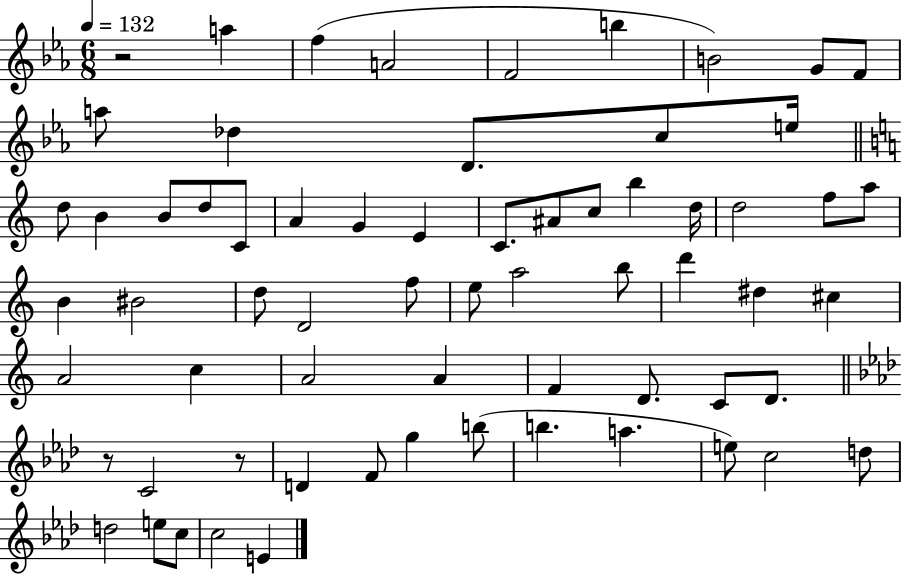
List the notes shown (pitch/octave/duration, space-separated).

R/h A5/q F5/q A4/h F4/h B5/q B4/h G4/e F4/e A5/e Db5/q D4/e. C5/e E5/s D5/e B4/q B4/e D5/e C4/e A4/q G4/q E4/q C4/e. A#4/e C5/e B5/q D5/s D5/h F5/e A5/e B4/q B#4/h D5/e D4/h F5/e E5/e A5/h B5/e D6/q D#5/q C#5/q A4/h C5/q A4/h A4/q F4/q D4/e. C4/e D4/e. R/e C4/h R/e D4/q F4/e G5/q B5/e B5/q. A5/q. E5/e C5/h D5/e D5/h E5/e C5/e C5/h E4/q